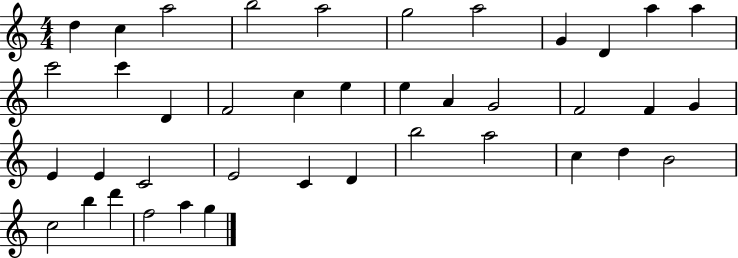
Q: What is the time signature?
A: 4/4